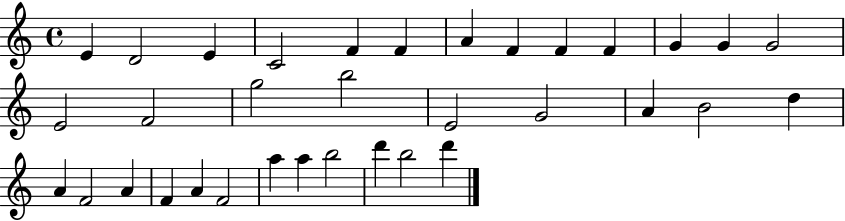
E4/q D4/h E4/q C4/h F4/q F4/q A4/q F4/q F4/q F4/q G4/q G4/q G4/h E4/h F4/h G5/h B5/h E4/h G4/h A4/q B4/h D5/q A4/q F4/h A4/q F4/q A4/q F4/h A5/q A5/q B5/h D6/q B5/h D6/q